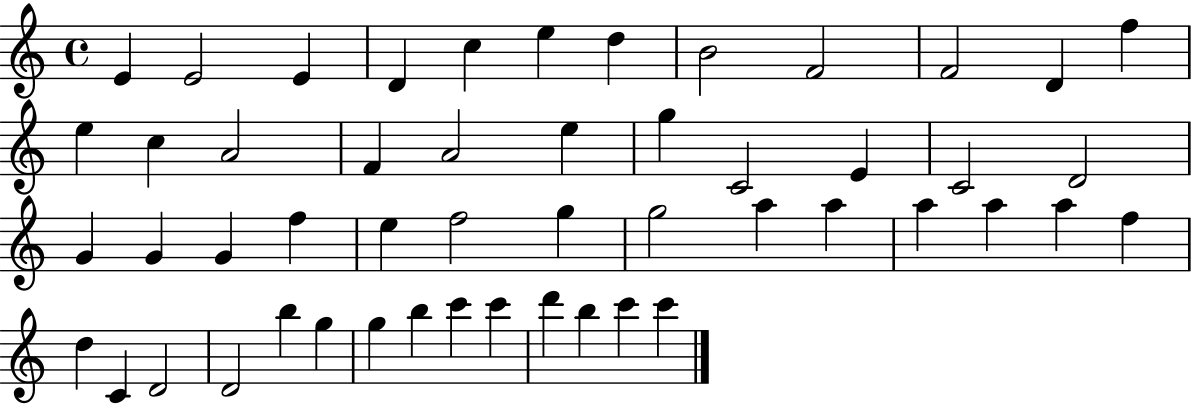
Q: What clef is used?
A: treble